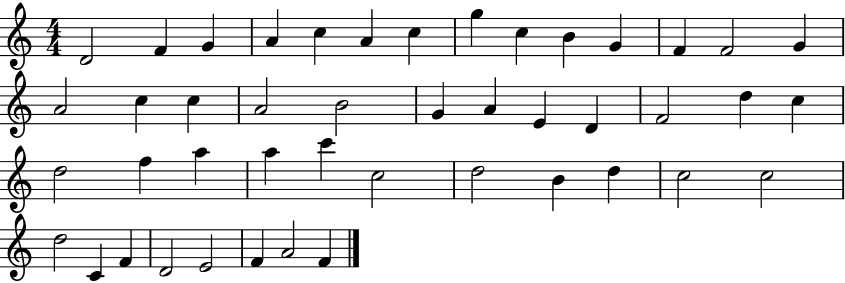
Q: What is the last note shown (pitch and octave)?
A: F4